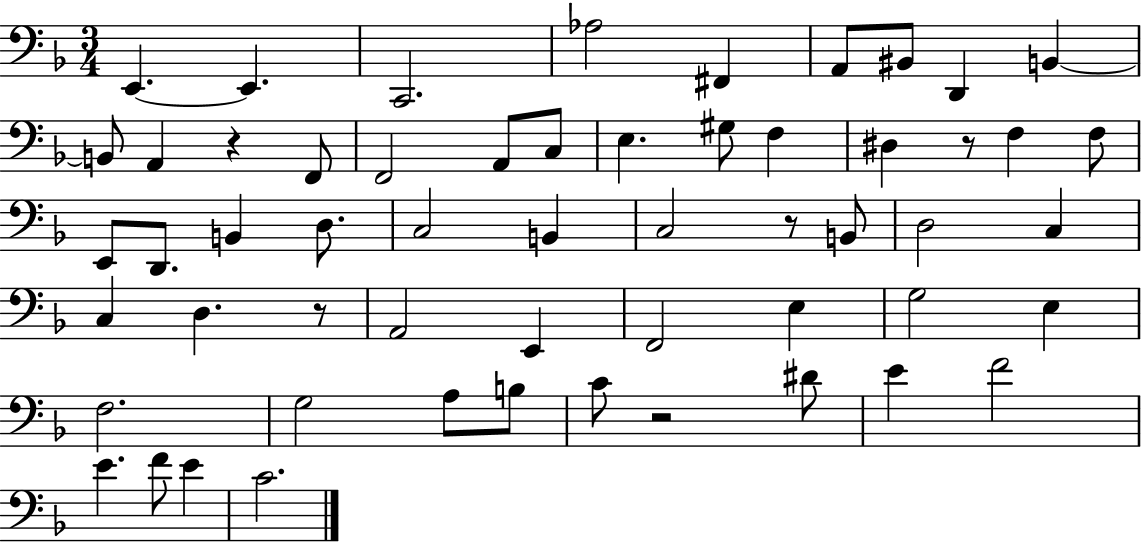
E2/q. E2/q. C2/h. Ab3/h F#2/q A2/e B#2/e D2/q B2/q B2/e A2/q R/q F2/e F2/h A2/e C3/e E3/q. G#3/e F3/q D#3/q R/e F3/q F3/e E2/e D2/e. B2/q D3/e. C3/h B2/q C3/h R/e B2/e D3/h C3/q C3/q D3/q. R/e A2/h E2/q F2/h E3/q G3/h E3/q F3/h. G3/h A3/e B3/e C4/e R/h D#4/e E4/q F4/h E4/q. F4/e E4/q C4/h.